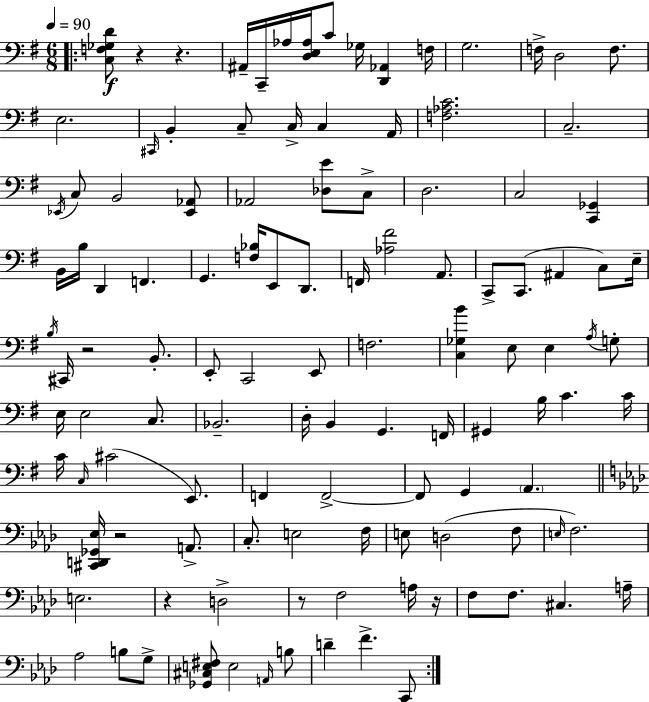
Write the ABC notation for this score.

X:1
T:
M:6/8
L:1/8
Q:1/4=90
K:G clef=bass
|: !f![C,=F,_G,D] z2 z3 | !tenuto!^A,,/2 !tenuto!C,,/2 _A,/2 [D,E,_A,]/2 C _G,/2 [D,,_A,,]2 =F,/2 | G,6 | !accent!=F,/2 D,4 =F,3/2 |
E,6 | {^C,,/2} .B,,2 !tenuto!=C, !accent!=C,/2 =C,2 A,,/2 | [=F,_A,C]6 | !tenuto!C,6 |
{/_E,,/2} C, B,,4 [_E,,_A,,] | _A,,4 [_D,E] !accent!C, | D,6 | C,4 [C,,_G,,]2 |
B,,/2 B,/2 D,,2 =F,,3 | G,,3 [=F,_B,]/2 E,, D,,3/2 | =F,,/2 [_A,^F]4 =A,,3/2 | !accent!C,, (C,,3/2 ^A,,2 C,) !tenuto!E,/2 |
{/B,/2} ^C,,/2 z4 .B,,3/2 | .E,, C,,4 E,, | =F,6 | [C,_G,B]2 E, E,2 {/A,/2} .=G, |
E,/2 E,4 C,3/2 | !tenuto!_B,,6 | .D,/2 B,,2 G,,3 =F,,/2 | ^G,,2 B,/2 C3 C/2 |
C/2 {C,/2} (^C4 E,,3/2) | =F,,2 !accent!=F,,4- | =F,, G,,2 A,,3 ||
K:Ab clef=bass
[^C,,=D,,_G,,E,]/2 z4 !accent!=A,,3/2 | .C,3/2 =E,4 F,/2 | =E, (=D,4 F, | {=E,/2} F,6) |
=E,6 | z2 !accent!=D,4 | z F,4 =A,/2 z/2 | F, F,3/2 ^C,3 !tenuto!=A,/2 |
A,4 =B, !accent!G, | [_G,,^C,=E,^F,] =E,4 {=A,,/2} =B, | !tenuto!=D2 !accent!F3 C,, :|